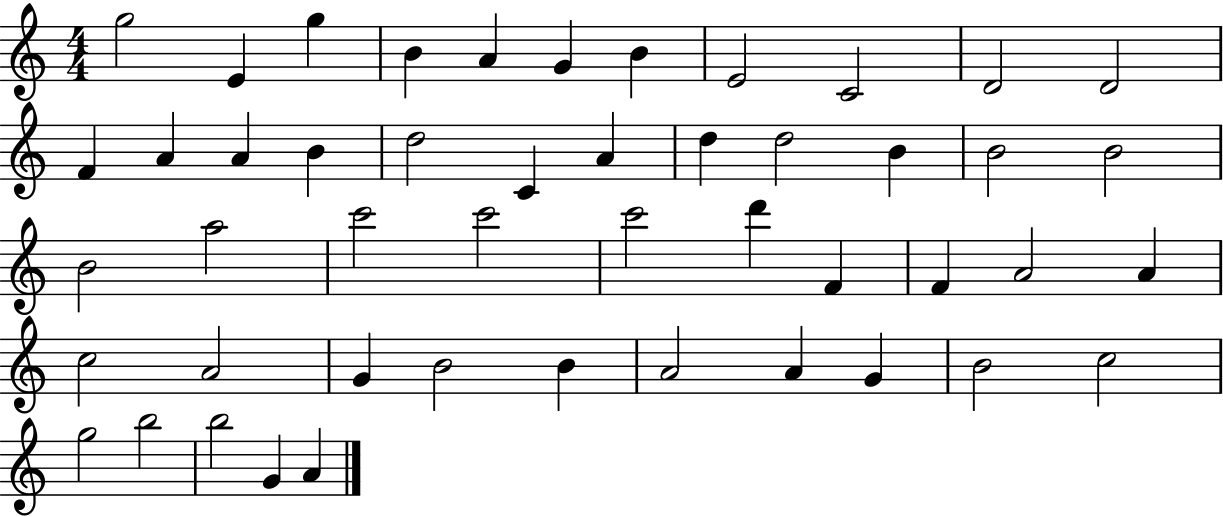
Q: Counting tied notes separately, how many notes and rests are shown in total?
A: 48